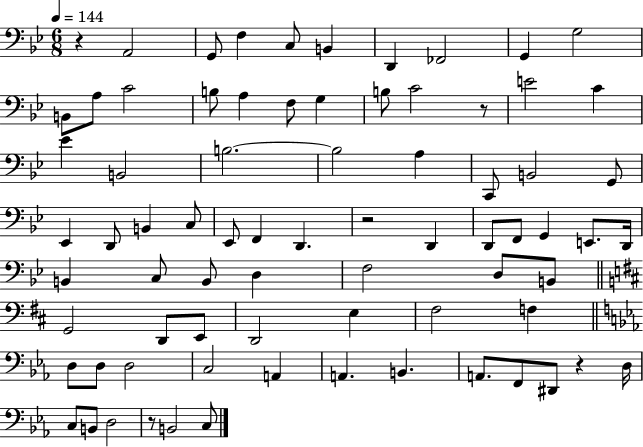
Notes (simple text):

R/q A2/h G2/e F3/q C3/e B2/q D2/q Fb2/h G2/q G3/h B2/e A3/e C4/h B3/e A3/q F3/e G3/q B3/e C4/h R/e E4/h C4/q Eb4/q B2/h B3/h. B3/h A3/q C2/e B2/h G2/e Eb2/q D2/e B2/q C3/e Eb2/e F2/q D2/q. R/h D2/q D2/e F2/e G2/q E2/e. D2/s B2/q C3/e B2/e D3/q F3/h D3/e B2/e G2/h D2/e E2/e D2/h E3/q F#3/h F3/q D3/e D3/e D3/h C3/h A2/q A2/q. B2/q. A2/e. F2/e D#2/e R/q D3/s C3/e B2/e D3/h R/e B2/h C3/e